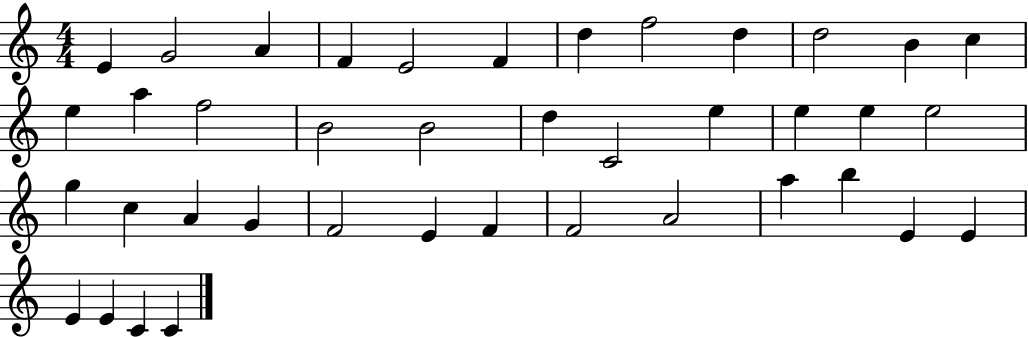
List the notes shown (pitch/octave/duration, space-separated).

E4/q G4/h A4/q F4/q E4/h F4/q D5/q F5/h D5/q D5/h B4/q C5/q E5/q A5/q F5/h B4/h B4/h D5/q C4/h E5/q E5/q E5/q E5/h G5/q C5/q A4/q G4/q F4/h E4/q F4/q F4/h A4/h A5/q B5/q E4/q E4/q E4/q E4/q C4/q C4/q